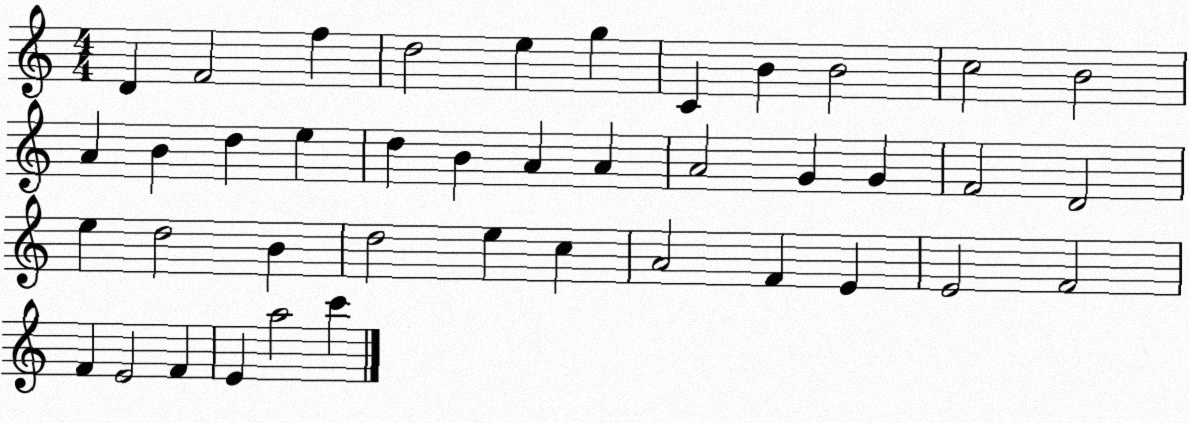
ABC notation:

X:1
T:
M:4/4
L:1/8
K:C
D2 F4 f2 | d4 e2 g2 | C2 B2 B4 | c4 B4 |
A2 B2 d2 e2 | d2 B2 A2 A2 | A4 G2 G2 | F4 D4 |
e2 d4 B2 | d4 e2 c2 | A4 F2 E2 | E4 F4 |
F2 E4 F2 | E2 a4 c'2 |]